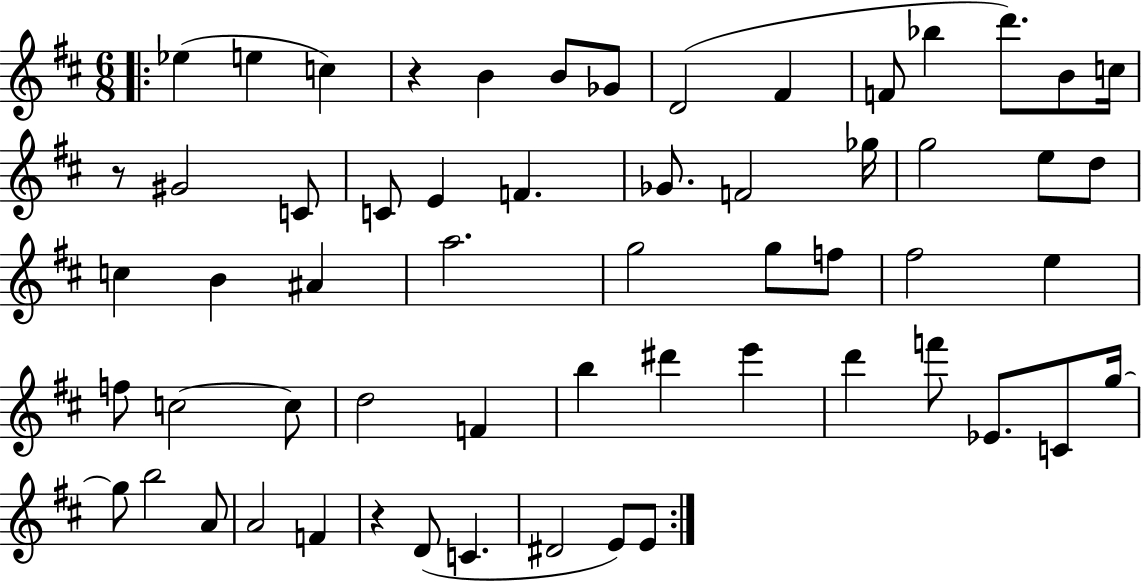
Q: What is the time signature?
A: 6/8